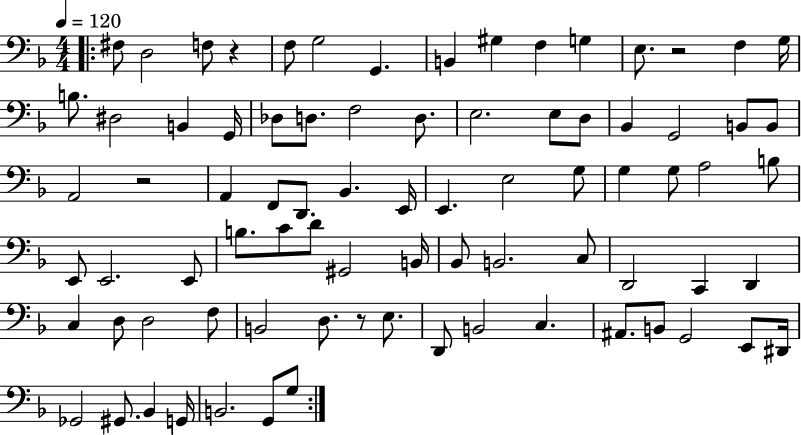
{
  \clef bass
  \numericTimeSignature
  \time 4/4
  \key f \major
  \tempo 4 = 120
  \repeat volta 2 { \bar ".|:" fis8 d2 f8 r4 | f8 g2 g,4. | b,4 gis4 f4 g4 | e8. r2 f4 g16 | \break b8. dis2 b,4 g,16 | des8 d8. f2 d8. | e2. e8 d8 | bes,4 g,2 b,8 b,8 | \break a,2 r2 | a,4 f,8 d,8. bes,4. e,16 | e,4. e2 g8 | g4 g8 a2 b8 | \break e,8 e,2. e,8 | b8. c'8 d'8 gis,2 b,16 | bes,8 b,2. c8 | d,2 c,4 d,4 | \break c4 d8 d2 f8 | b,2 d8. r8 e8. | d,8 b,2 c4. | ais,8. b,8 g,2 e,8 dis,16 | \break ges,2 gis,8. bes,4 g,16 | b,2. g,8 g8 | }
}